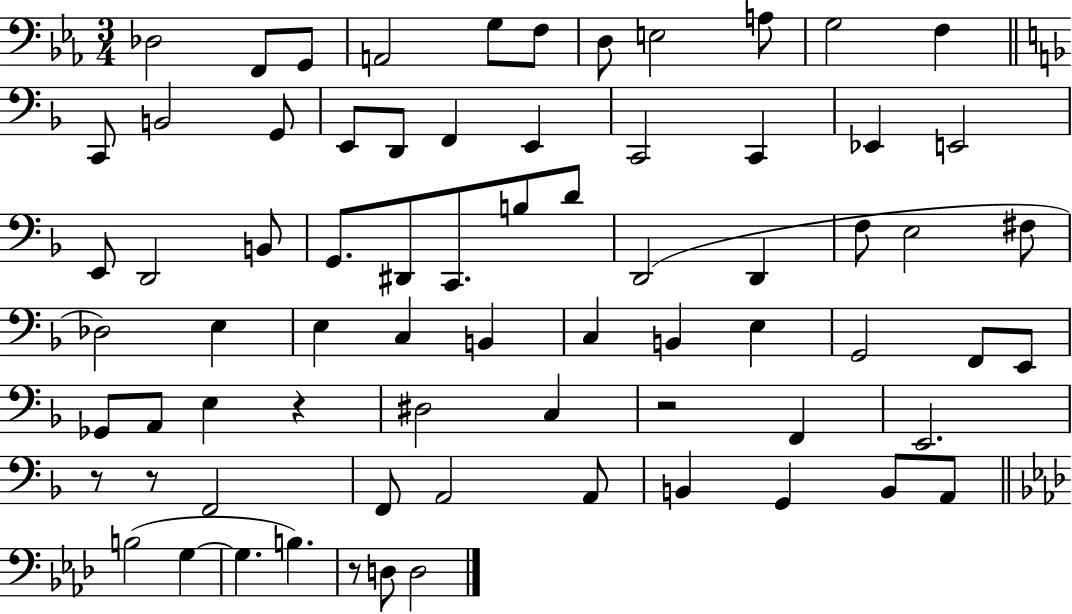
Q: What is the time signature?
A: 3/4